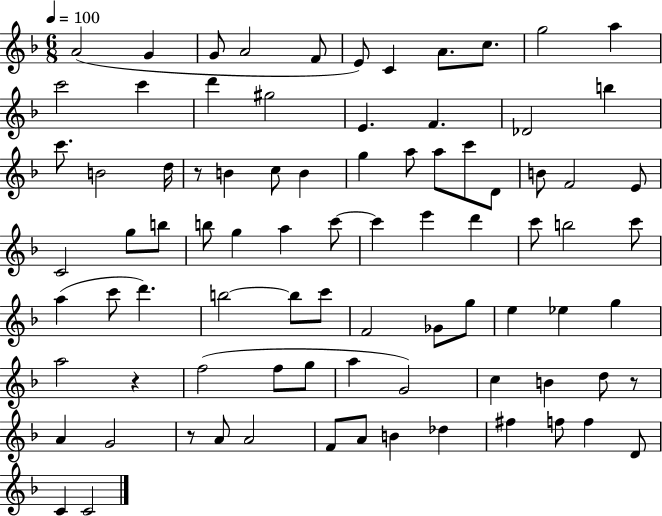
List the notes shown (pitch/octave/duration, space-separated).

A4/h G4/q G4/e A4/h F4/e E4/e C4/q A4/e. C5/e. G5/h A5/q C6/h C6/q D6/q G#5/h E4/q. F4/q. Db4/h B5/q C6/e. B4/h D5/s R/e B4/q C5/e B4/q G5/q A5/e A5/e C6/e D4/e B4/e F4/h E4/e C4/h G5/e B5/e B5/e G5/q A5/q C6/e C6/q E6/q D6/q C6/e B5/h C6/e A5/q C6/e D6/q. B5/h B5/e C6/e F4/h Gb4/e G5/e E5/q Eb5/q G5/q A5/h R/q F5/h F5/e G5/e A5/q G4/h C5/q B4/q D5/e R/e A4/q G4/h R/e A4/e A4/h F4/e A4/e B4/q Db5/q F#5/q F5/e F5/q D4/e C4/q C4/h